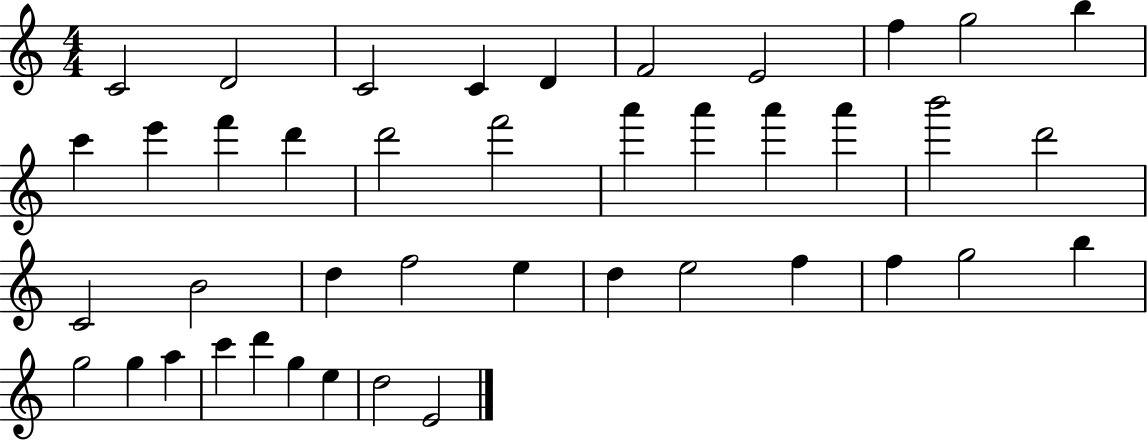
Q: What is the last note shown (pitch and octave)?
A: E4